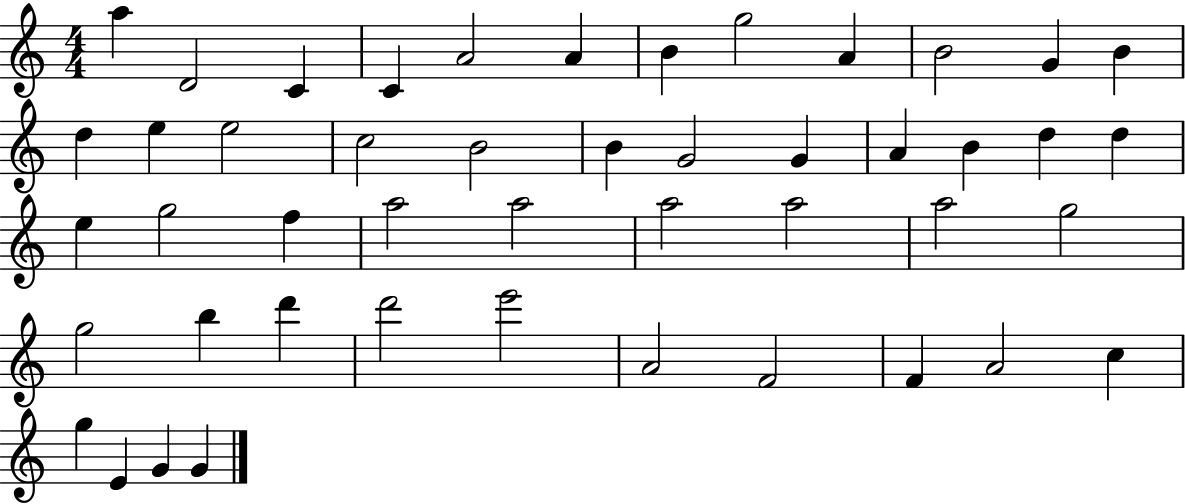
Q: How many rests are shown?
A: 0